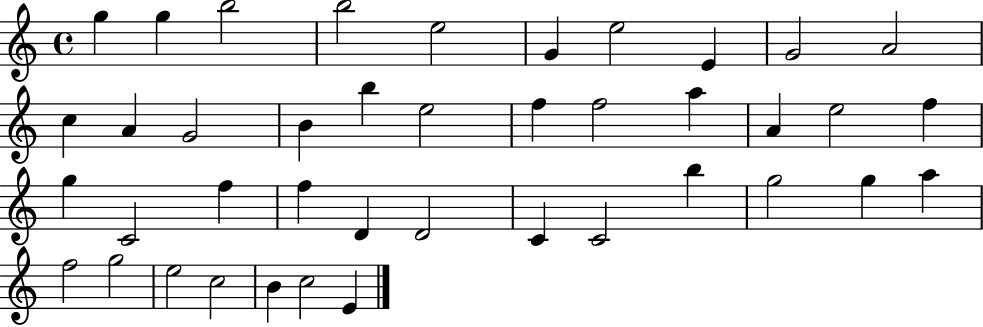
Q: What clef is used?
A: treble